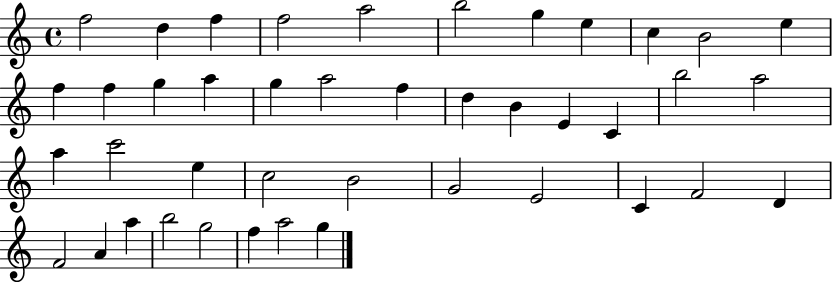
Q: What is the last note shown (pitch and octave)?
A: G5